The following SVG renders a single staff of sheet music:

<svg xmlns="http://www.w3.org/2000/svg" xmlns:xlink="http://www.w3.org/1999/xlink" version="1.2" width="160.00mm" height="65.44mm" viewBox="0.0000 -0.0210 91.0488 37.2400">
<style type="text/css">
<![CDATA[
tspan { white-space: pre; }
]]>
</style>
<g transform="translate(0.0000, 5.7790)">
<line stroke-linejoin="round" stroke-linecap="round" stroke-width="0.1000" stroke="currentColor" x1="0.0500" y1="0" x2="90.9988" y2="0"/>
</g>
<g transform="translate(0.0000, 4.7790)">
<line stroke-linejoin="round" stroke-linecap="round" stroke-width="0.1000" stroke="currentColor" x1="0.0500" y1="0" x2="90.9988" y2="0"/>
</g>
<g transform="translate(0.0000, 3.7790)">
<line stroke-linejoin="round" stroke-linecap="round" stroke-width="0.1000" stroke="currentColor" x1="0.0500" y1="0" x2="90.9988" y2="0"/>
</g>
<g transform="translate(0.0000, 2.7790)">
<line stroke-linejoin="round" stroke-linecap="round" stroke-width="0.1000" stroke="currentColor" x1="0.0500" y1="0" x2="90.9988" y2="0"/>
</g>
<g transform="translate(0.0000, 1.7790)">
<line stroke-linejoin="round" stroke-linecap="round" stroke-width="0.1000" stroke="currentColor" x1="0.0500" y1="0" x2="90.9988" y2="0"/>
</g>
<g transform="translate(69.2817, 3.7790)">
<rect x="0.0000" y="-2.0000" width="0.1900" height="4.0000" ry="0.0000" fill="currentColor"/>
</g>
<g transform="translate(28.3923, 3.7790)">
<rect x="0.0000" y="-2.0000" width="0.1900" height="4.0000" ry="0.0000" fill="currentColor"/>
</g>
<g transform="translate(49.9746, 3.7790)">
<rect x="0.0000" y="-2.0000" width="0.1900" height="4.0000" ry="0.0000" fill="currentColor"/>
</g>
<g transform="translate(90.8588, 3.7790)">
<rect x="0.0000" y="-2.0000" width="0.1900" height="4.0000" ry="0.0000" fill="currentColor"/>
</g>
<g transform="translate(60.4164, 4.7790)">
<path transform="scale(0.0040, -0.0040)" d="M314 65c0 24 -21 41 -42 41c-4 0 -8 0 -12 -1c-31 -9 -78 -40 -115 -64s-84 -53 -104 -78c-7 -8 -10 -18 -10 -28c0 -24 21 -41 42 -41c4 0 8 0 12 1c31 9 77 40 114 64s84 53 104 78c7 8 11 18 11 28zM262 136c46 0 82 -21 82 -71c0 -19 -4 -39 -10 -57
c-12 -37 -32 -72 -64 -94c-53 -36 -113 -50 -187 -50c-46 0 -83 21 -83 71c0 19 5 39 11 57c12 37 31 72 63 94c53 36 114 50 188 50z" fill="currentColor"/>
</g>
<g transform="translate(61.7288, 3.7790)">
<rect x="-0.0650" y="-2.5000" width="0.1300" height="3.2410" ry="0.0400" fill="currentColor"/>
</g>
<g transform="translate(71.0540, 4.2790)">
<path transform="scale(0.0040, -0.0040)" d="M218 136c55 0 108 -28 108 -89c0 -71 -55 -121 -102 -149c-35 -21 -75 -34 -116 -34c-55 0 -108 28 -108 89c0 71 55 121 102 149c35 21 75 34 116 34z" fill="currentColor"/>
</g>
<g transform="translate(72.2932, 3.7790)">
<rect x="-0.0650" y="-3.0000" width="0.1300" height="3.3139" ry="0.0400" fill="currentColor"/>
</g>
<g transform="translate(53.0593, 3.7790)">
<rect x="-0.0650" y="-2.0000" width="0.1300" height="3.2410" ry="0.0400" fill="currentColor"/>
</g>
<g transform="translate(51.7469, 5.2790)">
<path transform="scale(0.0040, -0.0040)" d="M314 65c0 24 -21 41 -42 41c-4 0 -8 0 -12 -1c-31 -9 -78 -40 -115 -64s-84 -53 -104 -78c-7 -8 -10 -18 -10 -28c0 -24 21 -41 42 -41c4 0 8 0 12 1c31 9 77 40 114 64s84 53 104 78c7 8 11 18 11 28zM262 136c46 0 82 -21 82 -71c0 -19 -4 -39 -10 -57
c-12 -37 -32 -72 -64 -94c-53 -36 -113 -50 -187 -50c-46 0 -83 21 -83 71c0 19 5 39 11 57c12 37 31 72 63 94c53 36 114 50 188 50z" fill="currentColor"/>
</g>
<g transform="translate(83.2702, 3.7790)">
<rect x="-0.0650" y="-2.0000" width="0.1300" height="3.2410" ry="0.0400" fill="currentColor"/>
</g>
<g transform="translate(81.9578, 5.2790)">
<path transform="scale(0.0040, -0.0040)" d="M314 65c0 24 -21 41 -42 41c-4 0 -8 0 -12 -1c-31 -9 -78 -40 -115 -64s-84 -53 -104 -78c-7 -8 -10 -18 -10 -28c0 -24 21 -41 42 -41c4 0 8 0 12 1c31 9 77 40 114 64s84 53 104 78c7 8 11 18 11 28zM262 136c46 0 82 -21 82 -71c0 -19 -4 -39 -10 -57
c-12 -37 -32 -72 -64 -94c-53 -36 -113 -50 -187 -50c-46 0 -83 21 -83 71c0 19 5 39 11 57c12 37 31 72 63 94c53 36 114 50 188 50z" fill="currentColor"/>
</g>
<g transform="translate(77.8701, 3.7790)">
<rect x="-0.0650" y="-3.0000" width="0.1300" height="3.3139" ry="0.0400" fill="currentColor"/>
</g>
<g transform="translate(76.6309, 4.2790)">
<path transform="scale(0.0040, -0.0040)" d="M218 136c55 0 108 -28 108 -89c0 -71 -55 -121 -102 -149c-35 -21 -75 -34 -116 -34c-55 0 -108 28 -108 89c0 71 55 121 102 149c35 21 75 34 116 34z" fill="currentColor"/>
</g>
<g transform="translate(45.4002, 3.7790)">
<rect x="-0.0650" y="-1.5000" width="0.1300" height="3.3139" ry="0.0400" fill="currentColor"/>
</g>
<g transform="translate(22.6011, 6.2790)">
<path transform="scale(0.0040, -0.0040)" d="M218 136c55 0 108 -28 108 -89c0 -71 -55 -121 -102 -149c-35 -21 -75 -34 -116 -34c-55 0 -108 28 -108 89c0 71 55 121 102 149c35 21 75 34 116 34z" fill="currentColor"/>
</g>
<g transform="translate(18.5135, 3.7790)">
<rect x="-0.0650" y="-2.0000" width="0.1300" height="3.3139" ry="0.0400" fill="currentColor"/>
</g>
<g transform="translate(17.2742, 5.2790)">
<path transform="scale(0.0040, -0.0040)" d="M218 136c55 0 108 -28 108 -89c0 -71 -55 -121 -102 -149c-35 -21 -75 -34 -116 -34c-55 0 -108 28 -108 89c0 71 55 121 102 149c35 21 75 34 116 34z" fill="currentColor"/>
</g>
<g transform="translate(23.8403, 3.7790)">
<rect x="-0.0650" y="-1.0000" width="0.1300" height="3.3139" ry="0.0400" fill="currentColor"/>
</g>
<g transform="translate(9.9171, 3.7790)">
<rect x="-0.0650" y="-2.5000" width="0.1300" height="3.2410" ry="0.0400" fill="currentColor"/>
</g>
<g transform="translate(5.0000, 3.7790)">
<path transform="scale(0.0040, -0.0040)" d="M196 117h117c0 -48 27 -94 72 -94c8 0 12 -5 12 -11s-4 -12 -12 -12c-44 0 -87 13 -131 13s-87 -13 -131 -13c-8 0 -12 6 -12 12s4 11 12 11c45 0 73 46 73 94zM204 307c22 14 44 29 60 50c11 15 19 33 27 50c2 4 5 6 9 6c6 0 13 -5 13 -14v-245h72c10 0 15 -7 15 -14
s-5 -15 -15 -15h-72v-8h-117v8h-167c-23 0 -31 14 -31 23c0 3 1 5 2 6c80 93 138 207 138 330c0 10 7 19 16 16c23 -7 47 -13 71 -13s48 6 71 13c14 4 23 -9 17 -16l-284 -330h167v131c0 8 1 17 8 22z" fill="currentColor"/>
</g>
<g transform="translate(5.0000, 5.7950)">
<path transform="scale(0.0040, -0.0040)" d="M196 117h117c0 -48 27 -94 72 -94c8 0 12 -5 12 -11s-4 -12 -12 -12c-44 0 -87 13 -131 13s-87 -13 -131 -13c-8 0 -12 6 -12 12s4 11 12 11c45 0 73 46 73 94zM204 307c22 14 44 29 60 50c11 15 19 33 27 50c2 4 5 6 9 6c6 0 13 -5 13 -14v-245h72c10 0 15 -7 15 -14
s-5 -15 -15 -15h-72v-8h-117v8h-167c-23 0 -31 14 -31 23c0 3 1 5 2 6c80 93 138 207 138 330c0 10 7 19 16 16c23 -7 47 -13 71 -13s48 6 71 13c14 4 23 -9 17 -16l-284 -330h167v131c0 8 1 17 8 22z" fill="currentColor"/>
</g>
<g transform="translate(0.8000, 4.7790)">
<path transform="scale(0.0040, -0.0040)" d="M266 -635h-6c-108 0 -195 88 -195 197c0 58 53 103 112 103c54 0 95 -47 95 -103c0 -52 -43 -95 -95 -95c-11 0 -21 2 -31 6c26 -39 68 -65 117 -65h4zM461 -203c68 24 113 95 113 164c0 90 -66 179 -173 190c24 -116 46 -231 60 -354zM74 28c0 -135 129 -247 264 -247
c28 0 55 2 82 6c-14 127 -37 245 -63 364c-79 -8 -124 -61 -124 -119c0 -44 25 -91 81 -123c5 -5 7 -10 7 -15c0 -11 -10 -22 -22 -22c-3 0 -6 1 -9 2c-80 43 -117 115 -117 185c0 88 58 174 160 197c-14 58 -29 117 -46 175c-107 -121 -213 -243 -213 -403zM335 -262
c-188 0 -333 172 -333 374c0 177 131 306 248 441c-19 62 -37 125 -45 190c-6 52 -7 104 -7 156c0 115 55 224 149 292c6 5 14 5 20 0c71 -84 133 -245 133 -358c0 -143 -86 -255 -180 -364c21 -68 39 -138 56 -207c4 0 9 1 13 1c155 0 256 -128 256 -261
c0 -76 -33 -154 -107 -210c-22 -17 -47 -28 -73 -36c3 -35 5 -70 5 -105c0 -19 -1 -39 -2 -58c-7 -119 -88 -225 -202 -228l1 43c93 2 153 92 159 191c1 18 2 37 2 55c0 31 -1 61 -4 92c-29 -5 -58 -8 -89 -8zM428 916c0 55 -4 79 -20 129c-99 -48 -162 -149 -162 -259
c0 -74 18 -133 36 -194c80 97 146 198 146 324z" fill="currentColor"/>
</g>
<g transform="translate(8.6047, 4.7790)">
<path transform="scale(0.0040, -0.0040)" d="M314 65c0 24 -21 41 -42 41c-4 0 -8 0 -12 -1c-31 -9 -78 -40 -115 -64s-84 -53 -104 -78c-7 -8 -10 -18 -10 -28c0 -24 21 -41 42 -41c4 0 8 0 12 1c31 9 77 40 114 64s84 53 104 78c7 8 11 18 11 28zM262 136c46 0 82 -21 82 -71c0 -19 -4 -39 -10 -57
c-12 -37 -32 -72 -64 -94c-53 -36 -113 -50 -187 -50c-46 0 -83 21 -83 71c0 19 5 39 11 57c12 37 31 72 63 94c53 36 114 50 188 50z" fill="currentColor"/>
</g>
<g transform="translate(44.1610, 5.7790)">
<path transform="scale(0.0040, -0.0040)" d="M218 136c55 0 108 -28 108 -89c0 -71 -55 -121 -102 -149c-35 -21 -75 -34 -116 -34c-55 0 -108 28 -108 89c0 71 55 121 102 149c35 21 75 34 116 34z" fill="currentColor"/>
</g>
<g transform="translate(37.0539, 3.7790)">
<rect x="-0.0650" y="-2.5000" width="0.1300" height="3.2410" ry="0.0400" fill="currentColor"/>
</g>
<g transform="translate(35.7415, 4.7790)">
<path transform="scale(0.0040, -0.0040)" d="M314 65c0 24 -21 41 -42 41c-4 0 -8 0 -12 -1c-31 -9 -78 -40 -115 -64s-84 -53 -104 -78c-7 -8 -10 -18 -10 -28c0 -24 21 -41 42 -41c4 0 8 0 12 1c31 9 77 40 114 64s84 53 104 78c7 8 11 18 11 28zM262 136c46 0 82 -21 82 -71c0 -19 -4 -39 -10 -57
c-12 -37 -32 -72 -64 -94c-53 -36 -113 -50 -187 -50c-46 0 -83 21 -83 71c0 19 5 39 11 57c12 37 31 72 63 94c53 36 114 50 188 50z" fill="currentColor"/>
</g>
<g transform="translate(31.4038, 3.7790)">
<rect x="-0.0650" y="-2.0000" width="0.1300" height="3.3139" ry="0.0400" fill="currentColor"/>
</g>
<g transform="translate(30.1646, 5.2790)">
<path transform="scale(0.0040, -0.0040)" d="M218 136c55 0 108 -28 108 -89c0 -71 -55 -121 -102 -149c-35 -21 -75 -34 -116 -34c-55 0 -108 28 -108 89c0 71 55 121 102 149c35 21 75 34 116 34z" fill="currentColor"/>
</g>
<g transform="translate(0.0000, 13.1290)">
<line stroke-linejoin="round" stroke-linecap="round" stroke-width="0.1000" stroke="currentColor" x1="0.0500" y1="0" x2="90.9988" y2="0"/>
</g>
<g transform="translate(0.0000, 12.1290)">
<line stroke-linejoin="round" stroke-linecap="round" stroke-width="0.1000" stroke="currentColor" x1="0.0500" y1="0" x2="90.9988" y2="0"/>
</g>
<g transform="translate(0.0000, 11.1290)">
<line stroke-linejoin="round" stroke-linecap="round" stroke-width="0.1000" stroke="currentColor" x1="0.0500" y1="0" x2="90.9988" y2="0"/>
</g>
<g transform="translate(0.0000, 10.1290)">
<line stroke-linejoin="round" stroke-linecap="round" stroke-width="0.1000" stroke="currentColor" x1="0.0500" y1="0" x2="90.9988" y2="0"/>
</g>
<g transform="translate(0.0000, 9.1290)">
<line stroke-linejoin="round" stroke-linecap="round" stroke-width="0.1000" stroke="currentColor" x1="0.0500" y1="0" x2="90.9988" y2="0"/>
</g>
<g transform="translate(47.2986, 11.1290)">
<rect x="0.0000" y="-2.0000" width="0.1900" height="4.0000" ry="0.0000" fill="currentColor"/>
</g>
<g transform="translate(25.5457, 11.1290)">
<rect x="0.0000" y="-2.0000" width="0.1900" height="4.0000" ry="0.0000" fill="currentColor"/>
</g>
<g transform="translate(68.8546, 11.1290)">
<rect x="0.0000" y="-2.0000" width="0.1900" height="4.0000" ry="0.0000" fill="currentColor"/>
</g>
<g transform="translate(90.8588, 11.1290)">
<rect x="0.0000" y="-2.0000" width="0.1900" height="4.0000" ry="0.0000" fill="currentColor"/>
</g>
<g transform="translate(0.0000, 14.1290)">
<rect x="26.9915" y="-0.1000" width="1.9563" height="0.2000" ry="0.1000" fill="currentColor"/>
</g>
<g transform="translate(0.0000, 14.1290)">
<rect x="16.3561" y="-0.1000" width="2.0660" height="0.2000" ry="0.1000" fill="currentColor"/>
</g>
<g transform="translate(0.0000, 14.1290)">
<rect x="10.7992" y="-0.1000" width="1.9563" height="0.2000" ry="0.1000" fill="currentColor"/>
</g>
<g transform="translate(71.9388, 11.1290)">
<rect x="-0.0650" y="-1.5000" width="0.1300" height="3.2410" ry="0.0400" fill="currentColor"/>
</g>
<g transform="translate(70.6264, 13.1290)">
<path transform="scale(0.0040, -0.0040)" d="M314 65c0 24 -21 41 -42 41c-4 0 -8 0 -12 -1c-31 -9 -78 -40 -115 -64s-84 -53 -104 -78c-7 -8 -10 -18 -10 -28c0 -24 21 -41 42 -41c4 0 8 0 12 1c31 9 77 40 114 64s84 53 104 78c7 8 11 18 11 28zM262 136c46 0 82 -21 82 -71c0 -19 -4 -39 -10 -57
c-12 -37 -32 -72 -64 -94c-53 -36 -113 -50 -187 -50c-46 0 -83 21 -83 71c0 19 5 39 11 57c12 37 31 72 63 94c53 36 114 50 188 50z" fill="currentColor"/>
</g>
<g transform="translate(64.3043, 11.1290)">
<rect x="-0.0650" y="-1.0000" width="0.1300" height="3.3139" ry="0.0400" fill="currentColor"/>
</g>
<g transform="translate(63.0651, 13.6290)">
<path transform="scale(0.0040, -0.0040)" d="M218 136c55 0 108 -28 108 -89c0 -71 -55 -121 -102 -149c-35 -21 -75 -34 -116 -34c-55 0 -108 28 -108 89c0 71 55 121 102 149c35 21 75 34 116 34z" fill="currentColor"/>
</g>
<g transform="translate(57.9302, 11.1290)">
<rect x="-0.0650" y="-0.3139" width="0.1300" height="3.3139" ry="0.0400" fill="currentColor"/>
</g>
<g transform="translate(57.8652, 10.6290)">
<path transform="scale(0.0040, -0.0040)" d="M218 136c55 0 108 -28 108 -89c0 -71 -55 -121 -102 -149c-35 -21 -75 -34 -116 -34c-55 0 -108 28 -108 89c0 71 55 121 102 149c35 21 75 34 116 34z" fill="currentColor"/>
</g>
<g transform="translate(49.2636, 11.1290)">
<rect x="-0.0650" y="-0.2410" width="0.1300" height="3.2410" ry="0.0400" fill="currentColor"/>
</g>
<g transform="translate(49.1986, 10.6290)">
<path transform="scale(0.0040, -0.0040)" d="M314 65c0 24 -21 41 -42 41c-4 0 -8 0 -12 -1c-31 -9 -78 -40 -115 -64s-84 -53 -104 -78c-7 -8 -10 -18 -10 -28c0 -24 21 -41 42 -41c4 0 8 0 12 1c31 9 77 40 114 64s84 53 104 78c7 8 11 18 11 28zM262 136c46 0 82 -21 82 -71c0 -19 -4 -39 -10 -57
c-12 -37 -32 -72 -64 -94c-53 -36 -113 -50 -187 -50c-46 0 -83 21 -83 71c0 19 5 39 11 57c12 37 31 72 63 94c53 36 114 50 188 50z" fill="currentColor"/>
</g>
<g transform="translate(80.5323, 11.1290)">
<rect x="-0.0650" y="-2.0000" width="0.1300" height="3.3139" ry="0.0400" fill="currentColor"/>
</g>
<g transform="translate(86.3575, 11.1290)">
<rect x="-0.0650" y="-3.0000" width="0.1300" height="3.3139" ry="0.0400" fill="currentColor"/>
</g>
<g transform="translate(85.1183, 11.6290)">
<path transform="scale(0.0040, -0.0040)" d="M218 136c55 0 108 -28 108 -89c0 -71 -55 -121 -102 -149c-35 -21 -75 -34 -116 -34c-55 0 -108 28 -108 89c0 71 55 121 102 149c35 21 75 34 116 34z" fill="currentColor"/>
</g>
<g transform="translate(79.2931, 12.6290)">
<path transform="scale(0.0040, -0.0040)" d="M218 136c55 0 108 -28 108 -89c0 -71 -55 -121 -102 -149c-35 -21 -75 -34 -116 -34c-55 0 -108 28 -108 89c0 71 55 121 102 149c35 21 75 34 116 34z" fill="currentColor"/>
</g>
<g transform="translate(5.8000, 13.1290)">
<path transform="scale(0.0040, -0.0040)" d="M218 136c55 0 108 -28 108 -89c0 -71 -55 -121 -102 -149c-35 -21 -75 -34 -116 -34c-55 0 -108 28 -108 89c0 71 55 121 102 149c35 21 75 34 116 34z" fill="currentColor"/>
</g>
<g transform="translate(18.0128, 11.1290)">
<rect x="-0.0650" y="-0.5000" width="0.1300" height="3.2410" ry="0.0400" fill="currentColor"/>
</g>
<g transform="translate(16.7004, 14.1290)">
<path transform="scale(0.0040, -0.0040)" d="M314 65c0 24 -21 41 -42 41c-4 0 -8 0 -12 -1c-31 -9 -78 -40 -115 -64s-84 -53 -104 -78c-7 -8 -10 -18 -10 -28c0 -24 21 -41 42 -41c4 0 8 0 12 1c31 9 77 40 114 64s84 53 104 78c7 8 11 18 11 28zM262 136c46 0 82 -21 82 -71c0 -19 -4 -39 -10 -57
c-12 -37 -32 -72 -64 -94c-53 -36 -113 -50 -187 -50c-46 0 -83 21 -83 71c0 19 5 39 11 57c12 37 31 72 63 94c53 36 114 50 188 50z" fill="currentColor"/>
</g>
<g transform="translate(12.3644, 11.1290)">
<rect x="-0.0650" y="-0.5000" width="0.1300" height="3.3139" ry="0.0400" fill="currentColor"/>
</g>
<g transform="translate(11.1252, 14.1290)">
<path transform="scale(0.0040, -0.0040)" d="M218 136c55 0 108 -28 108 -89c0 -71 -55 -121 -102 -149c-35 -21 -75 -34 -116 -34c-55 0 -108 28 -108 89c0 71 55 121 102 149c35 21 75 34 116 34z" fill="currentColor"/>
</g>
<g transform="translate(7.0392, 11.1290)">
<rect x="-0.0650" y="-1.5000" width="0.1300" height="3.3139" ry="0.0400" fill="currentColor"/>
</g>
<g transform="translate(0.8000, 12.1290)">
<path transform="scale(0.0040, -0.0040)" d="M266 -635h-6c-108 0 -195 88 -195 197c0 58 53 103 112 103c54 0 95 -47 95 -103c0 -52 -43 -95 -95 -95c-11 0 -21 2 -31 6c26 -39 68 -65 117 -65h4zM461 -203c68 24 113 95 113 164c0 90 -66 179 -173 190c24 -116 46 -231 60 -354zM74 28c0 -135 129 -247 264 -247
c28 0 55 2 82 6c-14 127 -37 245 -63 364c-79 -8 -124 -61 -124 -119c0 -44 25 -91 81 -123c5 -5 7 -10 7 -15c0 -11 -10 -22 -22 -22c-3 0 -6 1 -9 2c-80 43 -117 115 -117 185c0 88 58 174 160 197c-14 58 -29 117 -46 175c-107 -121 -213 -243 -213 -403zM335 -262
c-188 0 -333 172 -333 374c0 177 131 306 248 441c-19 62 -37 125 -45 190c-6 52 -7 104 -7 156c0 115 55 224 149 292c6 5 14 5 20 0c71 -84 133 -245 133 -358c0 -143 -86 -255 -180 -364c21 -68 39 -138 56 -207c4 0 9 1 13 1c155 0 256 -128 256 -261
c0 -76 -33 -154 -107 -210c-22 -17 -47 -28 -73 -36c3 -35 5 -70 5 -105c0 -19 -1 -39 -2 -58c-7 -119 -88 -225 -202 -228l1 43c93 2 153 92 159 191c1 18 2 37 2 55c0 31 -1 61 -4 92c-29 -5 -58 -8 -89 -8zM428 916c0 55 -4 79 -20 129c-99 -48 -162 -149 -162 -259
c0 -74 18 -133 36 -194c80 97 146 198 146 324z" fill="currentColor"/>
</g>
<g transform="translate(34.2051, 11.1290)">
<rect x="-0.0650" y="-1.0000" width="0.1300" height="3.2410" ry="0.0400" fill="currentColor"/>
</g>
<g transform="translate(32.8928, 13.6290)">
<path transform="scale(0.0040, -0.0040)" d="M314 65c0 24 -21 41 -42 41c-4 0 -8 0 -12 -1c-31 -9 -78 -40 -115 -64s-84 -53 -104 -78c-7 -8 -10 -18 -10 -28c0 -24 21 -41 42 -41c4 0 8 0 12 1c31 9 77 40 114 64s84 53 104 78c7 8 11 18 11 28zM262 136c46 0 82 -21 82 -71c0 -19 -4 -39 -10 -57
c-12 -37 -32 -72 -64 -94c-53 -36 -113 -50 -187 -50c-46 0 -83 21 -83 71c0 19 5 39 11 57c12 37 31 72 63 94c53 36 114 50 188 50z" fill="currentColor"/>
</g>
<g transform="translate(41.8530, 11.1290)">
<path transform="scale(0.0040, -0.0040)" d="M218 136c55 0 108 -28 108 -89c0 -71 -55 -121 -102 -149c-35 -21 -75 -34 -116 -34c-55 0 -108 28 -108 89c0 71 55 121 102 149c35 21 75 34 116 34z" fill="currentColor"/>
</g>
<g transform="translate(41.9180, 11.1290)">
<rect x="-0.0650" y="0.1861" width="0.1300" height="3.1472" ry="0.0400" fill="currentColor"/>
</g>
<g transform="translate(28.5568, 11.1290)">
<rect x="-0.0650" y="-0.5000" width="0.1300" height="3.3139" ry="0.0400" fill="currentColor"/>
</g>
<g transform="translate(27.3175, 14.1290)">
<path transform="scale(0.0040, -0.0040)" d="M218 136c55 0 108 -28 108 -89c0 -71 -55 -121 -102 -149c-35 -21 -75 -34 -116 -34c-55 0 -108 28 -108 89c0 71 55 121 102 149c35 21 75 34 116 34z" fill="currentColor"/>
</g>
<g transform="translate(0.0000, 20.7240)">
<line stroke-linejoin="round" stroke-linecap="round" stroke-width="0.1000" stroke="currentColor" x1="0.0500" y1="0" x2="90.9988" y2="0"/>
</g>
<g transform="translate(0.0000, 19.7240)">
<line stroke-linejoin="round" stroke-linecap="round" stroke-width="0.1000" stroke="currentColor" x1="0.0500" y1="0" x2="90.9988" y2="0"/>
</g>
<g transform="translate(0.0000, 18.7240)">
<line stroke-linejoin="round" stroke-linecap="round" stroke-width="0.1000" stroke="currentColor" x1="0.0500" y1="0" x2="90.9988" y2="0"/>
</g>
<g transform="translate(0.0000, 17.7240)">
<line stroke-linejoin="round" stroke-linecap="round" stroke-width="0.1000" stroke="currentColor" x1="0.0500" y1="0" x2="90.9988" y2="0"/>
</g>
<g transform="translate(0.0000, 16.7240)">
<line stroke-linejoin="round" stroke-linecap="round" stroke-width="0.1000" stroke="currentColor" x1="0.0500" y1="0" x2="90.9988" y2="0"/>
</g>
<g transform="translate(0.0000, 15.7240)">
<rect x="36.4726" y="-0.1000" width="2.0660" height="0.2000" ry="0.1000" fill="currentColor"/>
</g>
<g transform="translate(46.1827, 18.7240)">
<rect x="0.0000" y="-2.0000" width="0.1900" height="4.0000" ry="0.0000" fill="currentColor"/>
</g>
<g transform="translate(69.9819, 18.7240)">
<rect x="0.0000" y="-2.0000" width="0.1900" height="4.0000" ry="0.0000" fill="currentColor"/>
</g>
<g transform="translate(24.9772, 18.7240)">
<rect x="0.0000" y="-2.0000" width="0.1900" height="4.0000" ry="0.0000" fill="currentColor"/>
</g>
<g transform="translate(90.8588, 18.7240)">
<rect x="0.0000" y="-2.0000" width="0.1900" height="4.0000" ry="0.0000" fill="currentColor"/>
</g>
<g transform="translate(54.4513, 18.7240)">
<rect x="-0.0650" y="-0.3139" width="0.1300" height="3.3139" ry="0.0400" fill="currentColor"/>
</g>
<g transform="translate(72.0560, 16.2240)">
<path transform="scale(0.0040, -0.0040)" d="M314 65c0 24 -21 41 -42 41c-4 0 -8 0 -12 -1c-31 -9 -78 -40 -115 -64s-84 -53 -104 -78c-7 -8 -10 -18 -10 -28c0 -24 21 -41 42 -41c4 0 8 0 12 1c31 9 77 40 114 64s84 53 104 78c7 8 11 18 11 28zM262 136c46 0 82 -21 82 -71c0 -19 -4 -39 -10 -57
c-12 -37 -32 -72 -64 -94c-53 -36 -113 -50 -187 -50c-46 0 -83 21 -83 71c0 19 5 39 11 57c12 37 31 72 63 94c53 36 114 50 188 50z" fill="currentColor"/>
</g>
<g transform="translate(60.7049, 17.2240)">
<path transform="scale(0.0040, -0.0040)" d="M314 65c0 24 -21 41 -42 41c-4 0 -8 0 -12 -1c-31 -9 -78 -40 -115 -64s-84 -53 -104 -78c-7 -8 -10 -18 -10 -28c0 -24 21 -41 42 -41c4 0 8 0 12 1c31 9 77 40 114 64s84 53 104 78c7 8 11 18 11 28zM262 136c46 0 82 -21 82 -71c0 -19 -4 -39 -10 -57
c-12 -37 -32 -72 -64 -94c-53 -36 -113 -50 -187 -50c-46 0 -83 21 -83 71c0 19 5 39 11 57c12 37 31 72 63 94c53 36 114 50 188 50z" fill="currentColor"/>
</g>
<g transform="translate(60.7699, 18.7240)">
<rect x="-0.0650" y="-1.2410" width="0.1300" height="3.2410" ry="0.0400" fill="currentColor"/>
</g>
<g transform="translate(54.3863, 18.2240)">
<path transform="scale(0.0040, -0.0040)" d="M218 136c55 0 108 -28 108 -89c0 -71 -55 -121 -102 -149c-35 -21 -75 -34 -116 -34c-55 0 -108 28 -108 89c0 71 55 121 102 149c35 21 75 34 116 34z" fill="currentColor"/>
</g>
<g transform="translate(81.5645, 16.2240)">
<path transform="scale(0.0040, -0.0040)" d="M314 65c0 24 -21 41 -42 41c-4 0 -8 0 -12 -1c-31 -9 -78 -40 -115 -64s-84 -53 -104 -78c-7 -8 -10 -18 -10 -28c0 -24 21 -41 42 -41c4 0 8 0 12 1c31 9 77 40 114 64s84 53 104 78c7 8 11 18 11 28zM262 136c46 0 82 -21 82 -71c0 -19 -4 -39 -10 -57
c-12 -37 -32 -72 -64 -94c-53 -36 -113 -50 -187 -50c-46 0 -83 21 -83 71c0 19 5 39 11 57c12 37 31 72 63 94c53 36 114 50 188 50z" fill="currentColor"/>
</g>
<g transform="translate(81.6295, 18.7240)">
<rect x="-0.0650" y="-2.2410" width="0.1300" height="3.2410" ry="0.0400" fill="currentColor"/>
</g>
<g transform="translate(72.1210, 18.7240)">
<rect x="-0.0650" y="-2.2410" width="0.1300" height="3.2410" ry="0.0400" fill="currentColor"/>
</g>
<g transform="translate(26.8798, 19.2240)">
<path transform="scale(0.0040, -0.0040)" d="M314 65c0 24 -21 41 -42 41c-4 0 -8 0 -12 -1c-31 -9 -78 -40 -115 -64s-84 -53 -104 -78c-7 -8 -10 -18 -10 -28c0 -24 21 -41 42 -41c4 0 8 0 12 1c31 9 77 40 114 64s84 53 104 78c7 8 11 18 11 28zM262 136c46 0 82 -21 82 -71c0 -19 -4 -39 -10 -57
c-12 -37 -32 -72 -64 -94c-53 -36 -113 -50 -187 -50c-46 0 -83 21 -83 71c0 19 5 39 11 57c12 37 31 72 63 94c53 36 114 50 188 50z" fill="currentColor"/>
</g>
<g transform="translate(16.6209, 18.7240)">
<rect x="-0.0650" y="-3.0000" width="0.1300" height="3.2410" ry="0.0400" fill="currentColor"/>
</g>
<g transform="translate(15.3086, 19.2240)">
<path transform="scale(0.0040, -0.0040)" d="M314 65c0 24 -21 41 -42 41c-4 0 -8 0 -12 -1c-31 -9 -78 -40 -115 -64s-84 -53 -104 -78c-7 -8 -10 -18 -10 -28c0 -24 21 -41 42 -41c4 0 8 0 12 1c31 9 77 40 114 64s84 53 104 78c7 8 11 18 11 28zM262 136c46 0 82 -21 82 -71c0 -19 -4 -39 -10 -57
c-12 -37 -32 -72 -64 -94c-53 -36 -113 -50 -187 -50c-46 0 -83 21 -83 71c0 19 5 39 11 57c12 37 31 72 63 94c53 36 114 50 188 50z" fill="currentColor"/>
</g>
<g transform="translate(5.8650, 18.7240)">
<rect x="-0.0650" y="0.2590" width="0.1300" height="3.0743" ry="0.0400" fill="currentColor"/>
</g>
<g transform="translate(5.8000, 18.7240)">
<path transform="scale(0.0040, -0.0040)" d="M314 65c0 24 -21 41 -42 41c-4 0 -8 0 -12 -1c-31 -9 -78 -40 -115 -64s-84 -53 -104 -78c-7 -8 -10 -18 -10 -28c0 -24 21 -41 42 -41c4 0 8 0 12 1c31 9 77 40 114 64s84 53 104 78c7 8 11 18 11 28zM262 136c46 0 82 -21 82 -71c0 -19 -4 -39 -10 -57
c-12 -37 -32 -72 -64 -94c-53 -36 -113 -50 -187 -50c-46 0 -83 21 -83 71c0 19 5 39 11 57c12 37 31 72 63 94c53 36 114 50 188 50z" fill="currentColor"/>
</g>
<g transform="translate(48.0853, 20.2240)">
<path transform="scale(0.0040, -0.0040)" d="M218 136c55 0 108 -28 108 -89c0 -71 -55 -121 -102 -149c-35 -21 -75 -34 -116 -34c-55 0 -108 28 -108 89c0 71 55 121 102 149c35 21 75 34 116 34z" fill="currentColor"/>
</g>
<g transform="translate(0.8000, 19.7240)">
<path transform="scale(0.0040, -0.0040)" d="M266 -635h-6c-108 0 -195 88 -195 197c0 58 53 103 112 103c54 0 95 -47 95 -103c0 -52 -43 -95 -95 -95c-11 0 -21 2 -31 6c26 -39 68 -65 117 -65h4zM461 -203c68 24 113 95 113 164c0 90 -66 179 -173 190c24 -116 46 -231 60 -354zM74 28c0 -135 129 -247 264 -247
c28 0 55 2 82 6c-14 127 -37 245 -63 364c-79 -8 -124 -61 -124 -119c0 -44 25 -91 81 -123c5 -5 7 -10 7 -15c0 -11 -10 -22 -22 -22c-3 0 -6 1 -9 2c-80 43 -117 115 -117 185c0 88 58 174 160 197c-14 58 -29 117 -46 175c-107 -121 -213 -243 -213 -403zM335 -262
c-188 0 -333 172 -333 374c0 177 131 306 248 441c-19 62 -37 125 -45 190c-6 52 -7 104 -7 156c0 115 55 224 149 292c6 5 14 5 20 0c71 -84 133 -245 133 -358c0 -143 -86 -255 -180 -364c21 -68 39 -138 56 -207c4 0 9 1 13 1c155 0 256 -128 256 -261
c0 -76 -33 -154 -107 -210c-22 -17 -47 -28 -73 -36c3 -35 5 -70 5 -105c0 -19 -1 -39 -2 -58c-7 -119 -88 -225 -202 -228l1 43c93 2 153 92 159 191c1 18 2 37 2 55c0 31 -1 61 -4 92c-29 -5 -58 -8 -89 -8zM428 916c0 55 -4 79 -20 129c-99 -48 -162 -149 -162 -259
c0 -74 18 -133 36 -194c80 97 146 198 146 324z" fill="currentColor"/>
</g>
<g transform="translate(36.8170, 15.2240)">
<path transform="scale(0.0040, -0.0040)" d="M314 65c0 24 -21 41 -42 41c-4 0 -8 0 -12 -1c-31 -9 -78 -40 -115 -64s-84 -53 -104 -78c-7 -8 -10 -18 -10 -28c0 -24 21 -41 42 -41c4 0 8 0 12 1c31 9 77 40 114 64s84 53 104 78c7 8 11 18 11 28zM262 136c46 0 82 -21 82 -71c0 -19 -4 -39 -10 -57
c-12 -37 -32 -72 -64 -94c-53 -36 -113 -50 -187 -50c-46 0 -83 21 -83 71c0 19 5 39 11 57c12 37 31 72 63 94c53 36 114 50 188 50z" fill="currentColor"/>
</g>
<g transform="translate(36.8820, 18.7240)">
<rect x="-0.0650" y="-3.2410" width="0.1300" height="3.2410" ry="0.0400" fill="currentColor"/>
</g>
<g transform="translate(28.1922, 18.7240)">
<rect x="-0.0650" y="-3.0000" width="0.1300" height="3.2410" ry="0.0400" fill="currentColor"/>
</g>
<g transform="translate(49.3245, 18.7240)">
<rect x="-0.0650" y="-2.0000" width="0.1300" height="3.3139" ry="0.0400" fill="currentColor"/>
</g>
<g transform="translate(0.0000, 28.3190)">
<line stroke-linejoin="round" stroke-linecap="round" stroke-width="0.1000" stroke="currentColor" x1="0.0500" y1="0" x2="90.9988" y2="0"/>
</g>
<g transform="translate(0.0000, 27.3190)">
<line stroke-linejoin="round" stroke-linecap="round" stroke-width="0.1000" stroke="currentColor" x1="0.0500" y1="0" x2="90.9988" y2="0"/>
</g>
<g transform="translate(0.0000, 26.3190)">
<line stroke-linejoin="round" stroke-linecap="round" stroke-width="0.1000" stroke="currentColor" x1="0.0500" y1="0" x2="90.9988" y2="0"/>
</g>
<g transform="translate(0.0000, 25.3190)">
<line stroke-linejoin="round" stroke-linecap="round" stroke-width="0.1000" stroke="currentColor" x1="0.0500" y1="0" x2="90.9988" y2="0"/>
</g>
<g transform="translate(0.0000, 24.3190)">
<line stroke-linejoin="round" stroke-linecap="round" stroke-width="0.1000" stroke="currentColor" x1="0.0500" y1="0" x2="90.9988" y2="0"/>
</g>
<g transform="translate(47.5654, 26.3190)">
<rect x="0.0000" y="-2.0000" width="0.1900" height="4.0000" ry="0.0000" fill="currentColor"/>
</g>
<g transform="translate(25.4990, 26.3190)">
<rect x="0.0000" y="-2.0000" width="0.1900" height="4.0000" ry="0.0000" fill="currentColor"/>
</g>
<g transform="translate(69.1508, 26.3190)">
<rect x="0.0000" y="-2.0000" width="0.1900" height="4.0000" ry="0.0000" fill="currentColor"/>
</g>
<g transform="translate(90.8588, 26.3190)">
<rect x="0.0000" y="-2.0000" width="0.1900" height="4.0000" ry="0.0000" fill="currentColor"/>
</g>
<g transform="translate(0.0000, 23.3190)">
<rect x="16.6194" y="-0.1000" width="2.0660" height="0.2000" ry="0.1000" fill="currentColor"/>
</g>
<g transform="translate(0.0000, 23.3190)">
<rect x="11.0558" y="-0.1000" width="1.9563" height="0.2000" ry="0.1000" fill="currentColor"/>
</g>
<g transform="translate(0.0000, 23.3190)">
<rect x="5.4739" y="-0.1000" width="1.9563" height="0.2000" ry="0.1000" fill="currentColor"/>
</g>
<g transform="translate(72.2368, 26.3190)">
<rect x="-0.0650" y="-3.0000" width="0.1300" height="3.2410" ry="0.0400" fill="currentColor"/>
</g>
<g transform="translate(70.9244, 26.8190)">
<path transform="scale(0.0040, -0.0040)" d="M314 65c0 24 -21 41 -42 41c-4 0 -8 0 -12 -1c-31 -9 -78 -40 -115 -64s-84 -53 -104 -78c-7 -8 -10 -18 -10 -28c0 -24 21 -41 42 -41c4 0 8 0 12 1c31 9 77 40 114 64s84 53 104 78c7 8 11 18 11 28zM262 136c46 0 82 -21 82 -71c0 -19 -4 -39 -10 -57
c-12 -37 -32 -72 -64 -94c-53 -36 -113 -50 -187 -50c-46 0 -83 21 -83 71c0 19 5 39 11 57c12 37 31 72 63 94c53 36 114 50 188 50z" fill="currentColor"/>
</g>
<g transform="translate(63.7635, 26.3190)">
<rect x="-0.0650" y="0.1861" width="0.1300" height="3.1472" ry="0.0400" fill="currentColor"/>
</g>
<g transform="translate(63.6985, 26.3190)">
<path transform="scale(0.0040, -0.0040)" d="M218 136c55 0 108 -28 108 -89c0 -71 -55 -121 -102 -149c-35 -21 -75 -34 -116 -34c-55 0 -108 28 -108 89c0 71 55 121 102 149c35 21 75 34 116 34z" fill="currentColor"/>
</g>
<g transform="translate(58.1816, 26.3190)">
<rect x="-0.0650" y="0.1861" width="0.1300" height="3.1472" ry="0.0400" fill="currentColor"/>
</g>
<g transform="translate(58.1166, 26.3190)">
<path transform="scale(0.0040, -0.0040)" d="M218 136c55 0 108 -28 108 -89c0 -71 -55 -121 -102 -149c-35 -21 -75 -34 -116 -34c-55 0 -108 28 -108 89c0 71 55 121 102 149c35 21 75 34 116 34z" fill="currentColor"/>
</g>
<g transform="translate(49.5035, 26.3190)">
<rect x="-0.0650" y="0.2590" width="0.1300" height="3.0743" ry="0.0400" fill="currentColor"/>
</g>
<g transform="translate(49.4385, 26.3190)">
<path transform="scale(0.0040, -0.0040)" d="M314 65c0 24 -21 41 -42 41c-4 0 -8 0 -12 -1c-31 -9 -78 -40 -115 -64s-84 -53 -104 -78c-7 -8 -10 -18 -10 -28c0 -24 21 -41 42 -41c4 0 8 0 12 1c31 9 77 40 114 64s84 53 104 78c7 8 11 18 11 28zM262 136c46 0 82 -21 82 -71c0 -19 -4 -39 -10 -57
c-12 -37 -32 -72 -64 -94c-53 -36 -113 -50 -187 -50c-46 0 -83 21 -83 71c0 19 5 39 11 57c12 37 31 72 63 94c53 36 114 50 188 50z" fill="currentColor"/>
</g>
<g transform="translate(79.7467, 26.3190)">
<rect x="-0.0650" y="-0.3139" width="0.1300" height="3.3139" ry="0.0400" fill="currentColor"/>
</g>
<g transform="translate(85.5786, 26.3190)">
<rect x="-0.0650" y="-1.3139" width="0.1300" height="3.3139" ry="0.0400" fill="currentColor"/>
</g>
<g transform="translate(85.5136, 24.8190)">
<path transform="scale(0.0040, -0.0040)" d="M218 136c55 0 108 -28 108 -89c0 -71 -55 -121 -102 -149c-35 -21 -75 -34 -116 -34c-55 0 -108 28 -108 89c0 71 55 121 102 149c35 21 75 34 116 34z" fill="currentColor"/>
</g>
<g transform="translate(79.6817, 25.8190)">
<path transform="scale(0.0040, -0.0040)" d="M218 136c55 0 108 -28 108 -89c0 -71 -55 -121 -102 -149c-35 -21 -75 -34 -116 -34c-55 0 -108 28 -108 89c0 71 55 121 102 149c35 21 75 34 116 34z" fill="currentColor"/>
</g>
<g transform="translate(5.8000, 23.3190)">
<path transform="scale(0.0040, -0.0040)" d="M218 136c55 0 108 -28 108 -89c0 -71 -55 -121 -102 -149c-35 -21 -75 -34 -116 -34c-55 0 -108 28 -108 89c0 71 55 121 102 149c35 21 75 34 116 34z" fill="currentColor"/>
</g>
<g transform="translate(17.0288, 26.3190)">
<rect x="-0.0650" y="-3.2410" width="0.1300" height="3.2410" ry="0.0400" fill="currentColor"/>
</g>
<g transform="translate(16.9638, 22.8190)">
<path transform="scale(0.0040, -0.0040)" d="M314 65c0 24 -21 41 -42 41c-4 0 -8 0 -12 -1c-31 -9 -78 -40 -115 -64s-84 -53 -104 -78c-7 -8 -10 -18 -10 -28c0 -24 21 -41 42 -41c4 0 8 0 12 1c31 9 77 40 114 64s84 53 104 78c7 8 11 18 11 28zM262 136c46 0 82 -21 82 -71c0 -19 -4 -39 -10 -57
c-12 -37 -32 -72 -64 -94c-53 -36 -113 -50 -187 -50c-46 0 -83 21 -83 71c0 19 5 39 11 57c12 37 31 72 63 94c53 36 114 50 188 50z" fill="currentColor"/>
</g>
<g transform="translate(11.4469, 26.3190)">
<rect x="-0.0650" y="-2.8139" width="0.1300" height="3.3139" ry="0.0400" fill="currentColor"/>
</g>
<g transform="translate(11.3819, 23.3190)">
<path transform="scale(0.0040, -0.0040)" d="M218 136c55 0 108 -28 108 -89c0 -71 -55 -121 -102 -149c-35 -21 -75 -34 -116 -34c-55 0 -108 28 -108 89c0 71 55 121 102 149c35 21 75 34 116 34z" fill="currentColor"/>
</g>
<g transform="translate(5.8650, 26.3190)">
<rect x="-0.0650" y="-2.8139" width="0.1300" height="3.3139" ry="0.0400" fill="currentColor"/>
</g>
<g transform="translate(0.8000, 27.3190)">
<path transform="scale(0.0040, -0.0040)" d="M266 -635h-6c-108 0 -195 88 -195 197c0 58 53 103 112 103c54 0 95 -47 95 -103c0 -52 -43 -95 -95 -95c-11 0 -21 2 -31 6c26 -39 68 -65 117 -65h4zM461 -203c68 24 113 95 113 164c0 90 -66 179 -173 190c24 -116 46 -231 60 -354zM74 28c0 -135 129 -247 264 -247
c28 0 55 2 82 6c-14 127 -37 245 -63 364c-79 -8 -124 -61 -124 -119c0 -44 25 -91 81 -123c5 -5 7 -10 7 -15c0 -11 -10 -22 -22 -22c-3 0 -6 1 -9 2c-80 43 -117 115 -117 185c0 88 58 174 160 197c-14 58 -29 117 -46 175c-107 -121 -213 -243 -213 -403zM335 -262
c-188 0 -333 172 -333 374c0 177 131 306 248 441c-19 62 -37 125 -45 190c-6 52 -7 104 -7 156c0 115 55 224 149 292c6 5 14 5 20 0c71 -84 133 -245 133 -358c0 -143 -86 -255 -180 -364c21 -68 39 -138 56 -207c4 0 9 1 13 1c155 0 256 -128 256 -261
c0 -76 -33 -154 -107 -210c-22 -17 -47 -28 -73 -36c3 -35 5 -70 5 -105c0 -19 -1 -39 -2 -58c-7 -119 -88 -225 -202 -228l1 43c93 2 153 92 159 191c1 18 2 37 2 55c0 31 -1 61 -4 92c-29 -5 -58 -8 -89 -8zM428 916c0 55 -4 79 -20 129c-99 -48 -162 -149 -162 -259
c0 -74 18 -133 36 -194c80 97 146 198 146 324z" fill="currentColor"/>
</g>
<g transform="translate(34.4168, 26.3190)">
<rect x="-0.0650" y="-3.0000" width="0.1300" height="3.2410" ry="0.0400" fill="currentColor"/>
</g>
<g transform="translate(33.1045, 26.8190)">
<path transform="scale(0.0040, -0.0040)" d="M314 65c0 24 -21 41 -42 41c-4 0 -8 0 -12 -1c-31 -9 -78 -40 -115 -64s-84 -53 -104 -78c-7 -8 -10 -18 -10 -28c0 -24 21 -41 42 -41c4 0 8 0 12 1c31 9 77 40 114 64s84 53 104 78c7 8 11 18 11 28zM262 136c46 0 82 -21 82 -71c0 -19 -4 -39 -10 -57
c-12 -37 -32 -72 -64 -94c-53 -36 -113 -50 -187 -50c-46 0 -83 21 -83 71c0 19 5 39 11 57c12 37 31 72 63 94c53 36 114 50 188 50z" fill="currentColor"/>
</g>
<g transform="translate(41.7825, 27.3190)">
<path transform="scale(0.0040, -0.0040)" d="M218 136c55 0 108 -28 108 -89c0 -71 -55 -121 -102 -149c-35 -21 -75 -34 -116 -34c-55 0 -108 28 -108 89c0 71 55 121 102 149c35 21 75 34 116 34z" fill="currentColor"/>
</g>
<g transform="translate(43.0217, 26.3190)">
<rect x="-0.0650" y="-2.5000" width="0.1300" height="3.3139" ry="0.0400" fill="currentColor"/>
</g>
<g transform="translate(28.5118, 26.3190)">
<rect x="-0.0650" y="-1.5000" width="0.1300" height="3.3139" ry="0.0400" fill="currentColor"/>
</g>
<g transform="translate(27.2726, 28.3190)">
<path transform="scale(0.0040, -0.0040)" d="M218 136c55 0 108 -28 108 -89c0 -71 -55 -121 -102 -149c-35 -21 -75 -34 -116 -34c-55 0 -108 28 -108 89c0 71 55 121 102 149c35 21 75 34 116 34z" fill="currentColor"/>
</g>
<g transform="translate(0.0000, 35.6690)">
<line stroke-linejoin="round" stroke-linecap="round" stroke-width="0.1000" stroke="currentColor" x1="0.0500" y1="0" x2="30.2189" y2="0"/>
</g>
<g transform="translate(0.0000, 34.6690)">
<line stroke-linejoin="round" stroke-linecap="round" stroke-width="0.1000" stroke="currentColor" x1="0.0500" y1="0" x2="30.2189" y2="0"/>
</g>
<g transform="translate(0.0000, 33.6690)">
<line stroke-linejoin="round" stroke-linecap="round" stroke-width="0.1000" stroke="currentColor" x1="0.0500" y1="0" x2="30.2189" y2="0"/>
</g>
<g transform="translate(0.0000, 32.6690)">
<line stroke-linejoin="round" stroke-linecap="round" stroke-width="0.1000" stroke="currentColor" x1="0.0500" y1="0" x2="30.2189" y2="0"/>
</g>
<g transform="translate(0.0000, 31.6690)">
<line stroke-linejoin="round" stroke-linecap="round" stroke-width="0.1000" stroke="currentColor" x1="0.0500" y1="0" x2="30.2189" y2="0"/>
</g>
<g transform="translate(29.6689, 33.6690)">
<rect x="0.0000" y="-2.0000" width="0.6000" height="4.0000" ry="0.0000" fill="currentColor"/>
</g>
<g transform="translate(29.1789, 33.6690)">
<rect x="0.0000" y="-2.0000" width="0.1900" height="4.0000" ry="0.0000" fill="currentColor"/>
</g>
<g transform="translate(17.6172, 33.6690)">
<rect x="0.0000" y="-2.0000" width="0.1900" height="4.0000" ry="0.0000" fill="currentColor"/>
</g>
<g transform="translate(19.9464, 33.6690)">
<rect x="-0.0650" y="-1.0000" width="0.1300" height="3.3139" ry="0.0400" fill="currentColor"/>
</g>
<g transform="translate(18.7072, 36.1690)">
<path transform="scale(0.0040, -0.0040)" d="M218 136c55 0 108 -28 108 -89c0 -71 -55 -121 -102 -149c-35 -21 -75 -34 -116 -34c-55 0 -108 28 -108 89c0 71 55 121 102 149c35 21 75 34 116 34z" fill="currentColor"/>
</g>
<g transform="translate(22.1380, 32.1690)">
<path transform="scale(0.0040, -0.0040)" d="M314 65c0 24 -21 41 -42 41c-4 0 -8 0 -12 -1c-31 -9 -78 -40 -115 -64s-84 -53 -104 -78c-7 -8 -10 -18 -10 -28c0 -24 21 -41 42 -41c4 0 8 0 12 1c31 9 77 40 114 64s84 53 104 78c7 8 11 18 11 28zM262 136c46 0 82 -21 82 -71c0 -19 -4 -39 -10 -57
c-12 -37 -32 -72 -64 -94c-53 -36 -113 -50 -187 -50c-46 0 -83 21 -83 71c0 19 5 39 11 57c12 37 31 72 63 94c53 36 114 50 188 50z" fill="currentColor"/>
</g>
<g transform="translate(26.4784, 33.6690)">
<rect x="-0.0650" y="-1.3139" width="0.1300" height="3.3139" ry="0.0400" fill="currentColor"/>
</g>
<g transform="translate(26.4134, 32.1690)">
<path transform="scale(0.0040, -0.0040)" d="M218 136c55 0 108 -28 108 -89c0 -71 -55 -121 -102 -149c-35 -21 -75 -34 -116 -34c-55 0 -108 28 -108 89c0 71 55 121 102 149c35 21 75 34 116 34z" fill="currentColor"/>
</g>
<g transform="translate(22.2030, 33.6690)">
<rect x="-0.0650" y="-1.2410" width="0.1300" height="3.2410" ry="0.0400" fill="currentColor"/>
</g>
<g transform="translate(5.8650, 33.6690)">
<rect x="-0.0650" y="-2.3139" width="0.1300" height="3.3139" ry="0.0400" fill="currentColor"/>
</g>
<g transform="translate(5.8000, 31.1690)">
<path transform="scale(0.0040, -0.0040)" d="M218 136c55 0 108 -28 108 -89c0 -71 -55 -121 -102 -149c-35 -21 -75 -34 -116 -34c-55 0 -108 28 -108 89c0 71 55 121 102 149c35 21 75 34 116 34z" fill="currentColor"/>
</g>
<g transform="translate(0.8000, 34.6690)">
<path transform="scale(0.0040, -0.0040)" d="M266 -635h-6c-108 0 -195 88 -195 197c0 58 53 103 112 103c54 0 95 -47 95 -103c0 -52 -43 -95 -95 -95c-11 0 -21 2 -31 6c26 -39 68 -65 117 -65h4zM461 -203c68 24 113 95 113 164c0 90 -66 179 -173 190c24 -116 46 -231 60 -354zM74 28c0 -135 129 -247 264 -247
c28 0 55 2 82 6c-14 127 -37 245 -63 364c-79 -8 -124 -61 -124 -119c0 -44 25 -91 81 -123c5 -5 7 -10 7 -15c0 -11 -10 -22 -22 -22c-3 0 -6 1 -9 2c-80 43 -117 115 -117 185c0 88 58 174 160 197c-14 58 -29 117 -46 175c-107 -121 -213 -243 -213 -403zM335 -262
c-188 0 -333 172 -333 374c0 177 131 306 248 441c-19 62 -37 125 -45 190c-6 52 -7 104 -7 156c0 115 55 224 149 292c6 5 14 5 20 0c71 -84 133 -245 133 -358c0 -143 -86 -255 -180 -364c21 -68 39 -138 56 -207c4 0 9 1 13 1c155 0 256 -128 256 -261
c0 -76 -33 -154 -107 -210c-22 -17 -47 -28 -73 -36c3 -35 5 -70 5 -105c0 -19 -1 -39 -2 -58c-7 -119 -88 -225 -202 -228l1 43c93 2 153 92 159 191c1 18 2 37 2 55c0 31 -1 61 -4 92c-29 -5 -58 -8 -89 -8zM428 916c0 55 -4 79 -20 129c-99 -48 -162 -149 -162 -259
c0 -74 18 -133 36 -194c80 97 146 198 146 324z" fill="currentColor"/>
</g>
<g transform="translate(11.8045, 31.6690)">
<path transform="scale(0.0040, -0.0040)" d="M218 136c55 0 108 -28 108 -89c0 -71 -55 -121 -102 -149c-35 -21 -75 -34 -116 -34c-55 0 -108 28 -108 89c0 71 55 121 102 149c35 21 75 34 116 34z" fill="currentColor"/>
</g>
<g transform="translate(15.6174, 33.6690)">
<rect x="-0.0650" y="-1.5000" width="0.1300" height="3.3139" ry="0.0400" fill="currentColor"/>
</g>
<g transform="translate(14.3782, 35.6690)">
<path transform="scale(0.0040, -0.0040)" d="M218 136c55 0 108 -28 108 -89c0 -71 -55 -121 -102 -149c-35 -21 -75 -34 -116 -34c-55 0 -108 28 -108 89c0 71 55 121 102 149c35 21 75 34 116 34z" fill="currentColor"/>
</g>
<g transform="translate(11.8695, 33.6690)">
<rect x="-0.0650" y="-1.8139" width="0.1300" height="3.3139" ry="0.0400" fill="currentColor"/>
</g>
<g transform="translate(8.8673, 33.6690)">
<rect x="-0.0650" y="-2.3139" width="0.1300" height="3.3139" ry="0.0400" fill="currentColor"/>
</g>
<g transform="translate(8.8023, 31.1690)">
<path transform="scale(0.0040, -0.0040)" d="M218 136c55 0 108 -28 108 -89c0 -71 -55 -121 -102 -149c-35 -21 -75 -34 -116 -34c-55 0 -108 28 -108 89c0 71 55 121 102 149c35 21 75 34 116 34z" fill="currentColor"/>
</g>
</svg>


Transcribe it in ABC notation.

X:1
T:
M:4/4
L:1/8
K:C
G4 F2 D2 | F2 G4 E2 | F4 G4 | A2 A2 F4 |
E2 C2 C4 | C2 D4 B2 | c4 c2 D2 | E4 F2 A2 |
B4 A4 | A4 b4 | F2 c2 e4 | g4 g4 |
a2 a2 b4 | E2 A4 G2 | B4 B2 B2 | A4 c2 e2 |
g2 g2 f2 E2 | D2 e4 e2 |]